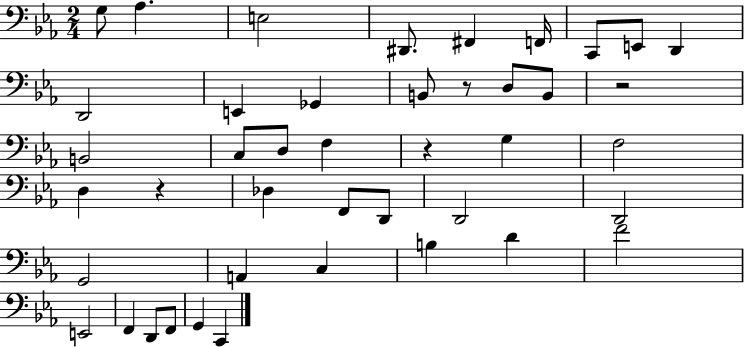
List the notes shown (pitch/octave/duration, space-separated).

G3/e Ab3/q. E3/h D#2/e. F#2/q F2/s C2/e E2/e D2/q D2/h E2/q Gb2/q B2/e R/e D3/e B2/e R/h B2/h C3/e D3/e F3/q R/q G3/q F3/h D3/q R/q Db3/q F2/e D2/e D2/h D2/h G2/h A2/q C3/q B3/q D4/q F4/h E2/h F2/q D2/e F2/e G2/q C2/q